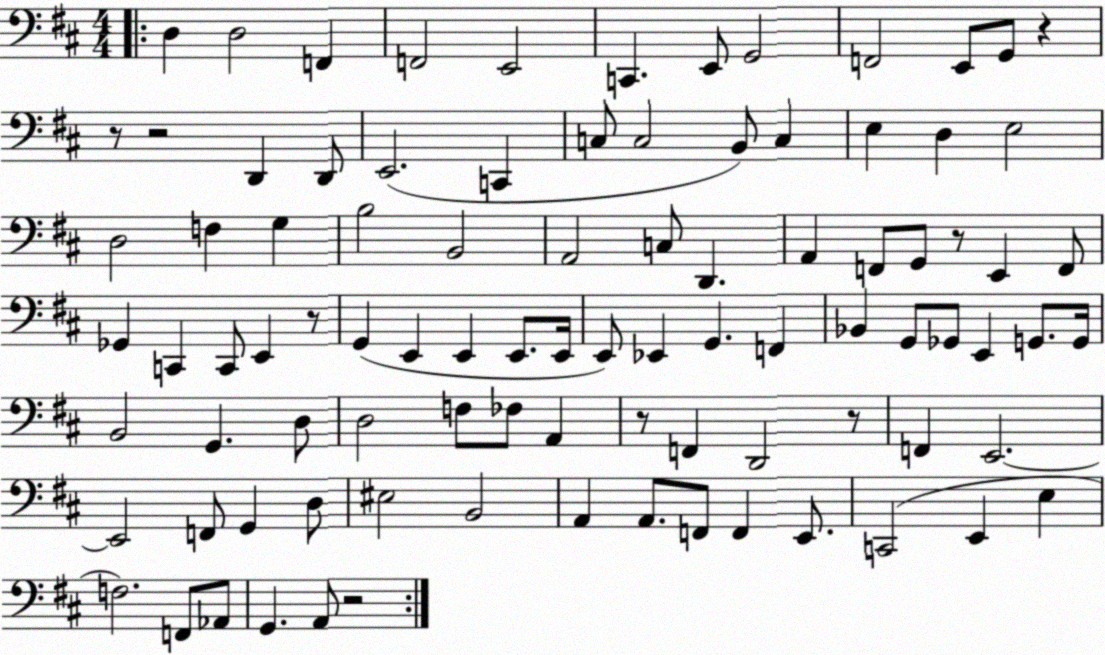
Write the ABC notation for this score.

X:1
T:
M:4/4
L:1/8
K:D clef=bass
|: D,2 D,4 =F,,2 | =F,,4 E,,4 | =C,,3 E,, G,,4 | =F,,4 E,, G,, z2 |
z z4 D,,2 D,, | (E,,6 =C,,2 | =C, =C,4 B,,) =C,2 | E,2 D,2 E,4 |
D,4 =F,2 G,2 | B,4 B,,4 | A,,4 =C, D,,3 | A,,2 =F,, G,, z E,,2 =F,, |
_G,,2 =C,,2 =C,, E,,2 z | (G,,2 E,,2 E,,2 E,,3/2 E,,/2 | E,,) _E,,2 G,,3 =F,,2 | _B,,2 G,, _G,, E,,2 =G,,3/2 =G,,/2 |
B,,4 G,,3 D, | D,4 =F, _F, A,,2 | z =F,,2 D,,4 z | =F,,2 E,,6- |
E,,4 =F,, G,,2 D, | ^E,4 B,,4 | A,,2 A,,3/2 =F,, =F,,2 E,,3/2 | (=C,,4 E,,2 E,2 |
=F,6) =F,, _A,, | G,,3 A,, z4 :|